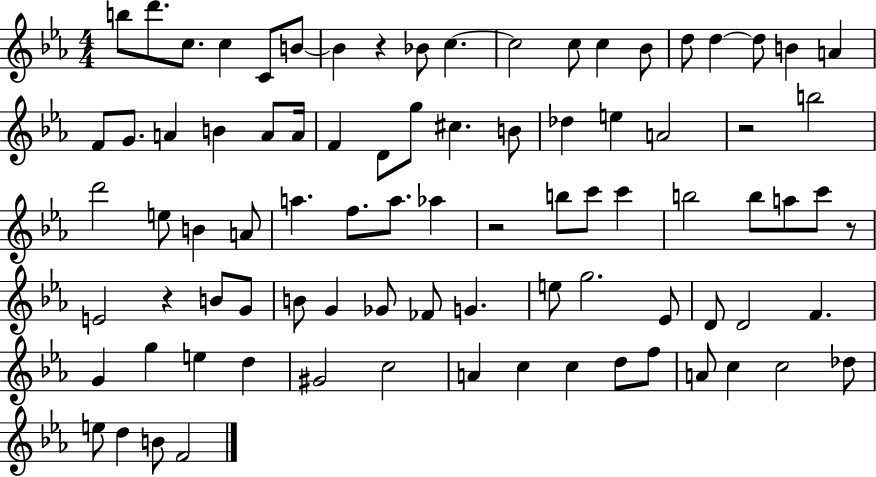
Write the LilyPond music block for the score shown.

{
  \clef treble
  \numericTimeSignature
  \time 4/4
  \key ees \major
  b''8 d'''8. c''8. c''4 c'8 b'8~ | b'4 r4 bes'8 c''4.~ | c''2 c''8 c''4 bes'8 | d''8 d''4~ d''8 b'4 a'4 | \break f'8 g'8. a'4 b'4 a'8 a'16 | f'4 d'8 g''8 cis''4. b'8 | des''4 e''4 a'2 | r2 b''2 | \break d'''2 e''8 b'4 a'8 | a''4. f''8. a''8. aes''4 | r2 b''8 c'''8 c'''4 | b''2 b''8 a''8 c'''8 r8 | \break e'2 r4 b'8 g'8 | b'8 g'4 ges'8 fes'8 g'4. | e''8 g''2. ees'8 | d'8 d'2 f'4. | \break g'4 g''4 e''4 d''4 | gis'2 c''2 | a'4 c''4 c''4 d''8 f''8 | a'8 c''4 c''2 des''8 | \break e''8 d''4 b'8 f'2 | \bar "|."
}